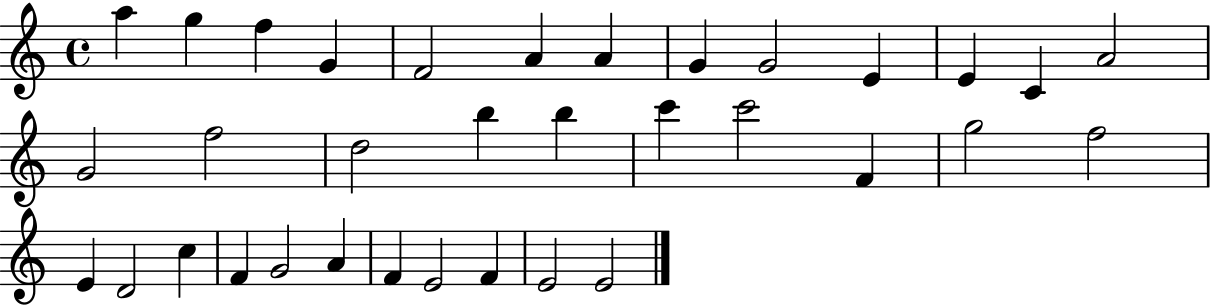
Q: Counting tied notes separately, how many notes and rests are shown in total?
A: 34